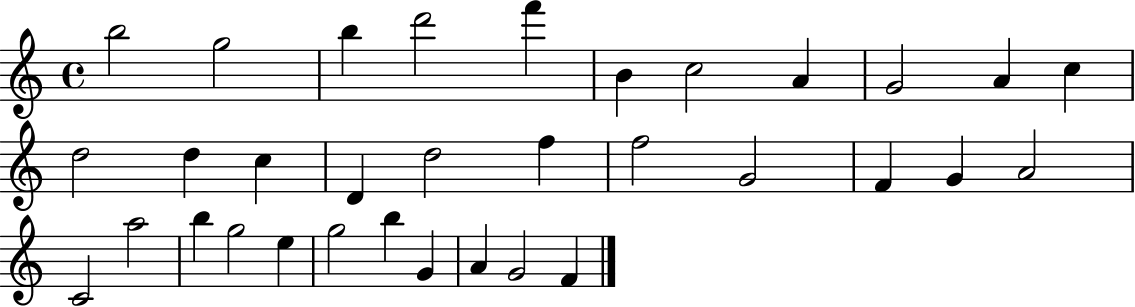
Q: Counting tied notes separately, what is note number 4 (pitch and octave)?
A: D6